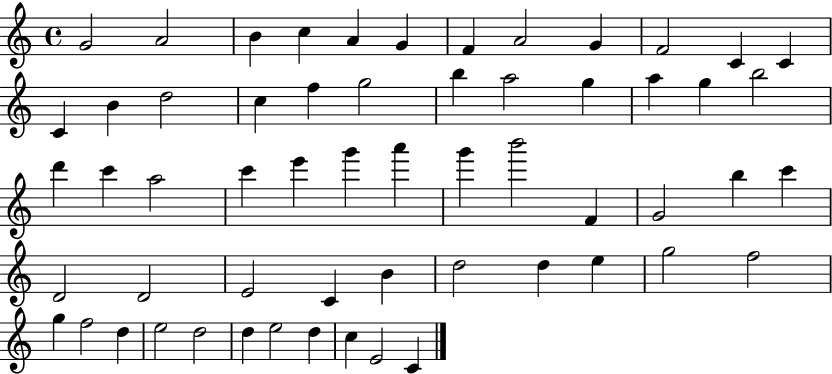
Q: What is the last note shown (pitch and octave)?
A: C4